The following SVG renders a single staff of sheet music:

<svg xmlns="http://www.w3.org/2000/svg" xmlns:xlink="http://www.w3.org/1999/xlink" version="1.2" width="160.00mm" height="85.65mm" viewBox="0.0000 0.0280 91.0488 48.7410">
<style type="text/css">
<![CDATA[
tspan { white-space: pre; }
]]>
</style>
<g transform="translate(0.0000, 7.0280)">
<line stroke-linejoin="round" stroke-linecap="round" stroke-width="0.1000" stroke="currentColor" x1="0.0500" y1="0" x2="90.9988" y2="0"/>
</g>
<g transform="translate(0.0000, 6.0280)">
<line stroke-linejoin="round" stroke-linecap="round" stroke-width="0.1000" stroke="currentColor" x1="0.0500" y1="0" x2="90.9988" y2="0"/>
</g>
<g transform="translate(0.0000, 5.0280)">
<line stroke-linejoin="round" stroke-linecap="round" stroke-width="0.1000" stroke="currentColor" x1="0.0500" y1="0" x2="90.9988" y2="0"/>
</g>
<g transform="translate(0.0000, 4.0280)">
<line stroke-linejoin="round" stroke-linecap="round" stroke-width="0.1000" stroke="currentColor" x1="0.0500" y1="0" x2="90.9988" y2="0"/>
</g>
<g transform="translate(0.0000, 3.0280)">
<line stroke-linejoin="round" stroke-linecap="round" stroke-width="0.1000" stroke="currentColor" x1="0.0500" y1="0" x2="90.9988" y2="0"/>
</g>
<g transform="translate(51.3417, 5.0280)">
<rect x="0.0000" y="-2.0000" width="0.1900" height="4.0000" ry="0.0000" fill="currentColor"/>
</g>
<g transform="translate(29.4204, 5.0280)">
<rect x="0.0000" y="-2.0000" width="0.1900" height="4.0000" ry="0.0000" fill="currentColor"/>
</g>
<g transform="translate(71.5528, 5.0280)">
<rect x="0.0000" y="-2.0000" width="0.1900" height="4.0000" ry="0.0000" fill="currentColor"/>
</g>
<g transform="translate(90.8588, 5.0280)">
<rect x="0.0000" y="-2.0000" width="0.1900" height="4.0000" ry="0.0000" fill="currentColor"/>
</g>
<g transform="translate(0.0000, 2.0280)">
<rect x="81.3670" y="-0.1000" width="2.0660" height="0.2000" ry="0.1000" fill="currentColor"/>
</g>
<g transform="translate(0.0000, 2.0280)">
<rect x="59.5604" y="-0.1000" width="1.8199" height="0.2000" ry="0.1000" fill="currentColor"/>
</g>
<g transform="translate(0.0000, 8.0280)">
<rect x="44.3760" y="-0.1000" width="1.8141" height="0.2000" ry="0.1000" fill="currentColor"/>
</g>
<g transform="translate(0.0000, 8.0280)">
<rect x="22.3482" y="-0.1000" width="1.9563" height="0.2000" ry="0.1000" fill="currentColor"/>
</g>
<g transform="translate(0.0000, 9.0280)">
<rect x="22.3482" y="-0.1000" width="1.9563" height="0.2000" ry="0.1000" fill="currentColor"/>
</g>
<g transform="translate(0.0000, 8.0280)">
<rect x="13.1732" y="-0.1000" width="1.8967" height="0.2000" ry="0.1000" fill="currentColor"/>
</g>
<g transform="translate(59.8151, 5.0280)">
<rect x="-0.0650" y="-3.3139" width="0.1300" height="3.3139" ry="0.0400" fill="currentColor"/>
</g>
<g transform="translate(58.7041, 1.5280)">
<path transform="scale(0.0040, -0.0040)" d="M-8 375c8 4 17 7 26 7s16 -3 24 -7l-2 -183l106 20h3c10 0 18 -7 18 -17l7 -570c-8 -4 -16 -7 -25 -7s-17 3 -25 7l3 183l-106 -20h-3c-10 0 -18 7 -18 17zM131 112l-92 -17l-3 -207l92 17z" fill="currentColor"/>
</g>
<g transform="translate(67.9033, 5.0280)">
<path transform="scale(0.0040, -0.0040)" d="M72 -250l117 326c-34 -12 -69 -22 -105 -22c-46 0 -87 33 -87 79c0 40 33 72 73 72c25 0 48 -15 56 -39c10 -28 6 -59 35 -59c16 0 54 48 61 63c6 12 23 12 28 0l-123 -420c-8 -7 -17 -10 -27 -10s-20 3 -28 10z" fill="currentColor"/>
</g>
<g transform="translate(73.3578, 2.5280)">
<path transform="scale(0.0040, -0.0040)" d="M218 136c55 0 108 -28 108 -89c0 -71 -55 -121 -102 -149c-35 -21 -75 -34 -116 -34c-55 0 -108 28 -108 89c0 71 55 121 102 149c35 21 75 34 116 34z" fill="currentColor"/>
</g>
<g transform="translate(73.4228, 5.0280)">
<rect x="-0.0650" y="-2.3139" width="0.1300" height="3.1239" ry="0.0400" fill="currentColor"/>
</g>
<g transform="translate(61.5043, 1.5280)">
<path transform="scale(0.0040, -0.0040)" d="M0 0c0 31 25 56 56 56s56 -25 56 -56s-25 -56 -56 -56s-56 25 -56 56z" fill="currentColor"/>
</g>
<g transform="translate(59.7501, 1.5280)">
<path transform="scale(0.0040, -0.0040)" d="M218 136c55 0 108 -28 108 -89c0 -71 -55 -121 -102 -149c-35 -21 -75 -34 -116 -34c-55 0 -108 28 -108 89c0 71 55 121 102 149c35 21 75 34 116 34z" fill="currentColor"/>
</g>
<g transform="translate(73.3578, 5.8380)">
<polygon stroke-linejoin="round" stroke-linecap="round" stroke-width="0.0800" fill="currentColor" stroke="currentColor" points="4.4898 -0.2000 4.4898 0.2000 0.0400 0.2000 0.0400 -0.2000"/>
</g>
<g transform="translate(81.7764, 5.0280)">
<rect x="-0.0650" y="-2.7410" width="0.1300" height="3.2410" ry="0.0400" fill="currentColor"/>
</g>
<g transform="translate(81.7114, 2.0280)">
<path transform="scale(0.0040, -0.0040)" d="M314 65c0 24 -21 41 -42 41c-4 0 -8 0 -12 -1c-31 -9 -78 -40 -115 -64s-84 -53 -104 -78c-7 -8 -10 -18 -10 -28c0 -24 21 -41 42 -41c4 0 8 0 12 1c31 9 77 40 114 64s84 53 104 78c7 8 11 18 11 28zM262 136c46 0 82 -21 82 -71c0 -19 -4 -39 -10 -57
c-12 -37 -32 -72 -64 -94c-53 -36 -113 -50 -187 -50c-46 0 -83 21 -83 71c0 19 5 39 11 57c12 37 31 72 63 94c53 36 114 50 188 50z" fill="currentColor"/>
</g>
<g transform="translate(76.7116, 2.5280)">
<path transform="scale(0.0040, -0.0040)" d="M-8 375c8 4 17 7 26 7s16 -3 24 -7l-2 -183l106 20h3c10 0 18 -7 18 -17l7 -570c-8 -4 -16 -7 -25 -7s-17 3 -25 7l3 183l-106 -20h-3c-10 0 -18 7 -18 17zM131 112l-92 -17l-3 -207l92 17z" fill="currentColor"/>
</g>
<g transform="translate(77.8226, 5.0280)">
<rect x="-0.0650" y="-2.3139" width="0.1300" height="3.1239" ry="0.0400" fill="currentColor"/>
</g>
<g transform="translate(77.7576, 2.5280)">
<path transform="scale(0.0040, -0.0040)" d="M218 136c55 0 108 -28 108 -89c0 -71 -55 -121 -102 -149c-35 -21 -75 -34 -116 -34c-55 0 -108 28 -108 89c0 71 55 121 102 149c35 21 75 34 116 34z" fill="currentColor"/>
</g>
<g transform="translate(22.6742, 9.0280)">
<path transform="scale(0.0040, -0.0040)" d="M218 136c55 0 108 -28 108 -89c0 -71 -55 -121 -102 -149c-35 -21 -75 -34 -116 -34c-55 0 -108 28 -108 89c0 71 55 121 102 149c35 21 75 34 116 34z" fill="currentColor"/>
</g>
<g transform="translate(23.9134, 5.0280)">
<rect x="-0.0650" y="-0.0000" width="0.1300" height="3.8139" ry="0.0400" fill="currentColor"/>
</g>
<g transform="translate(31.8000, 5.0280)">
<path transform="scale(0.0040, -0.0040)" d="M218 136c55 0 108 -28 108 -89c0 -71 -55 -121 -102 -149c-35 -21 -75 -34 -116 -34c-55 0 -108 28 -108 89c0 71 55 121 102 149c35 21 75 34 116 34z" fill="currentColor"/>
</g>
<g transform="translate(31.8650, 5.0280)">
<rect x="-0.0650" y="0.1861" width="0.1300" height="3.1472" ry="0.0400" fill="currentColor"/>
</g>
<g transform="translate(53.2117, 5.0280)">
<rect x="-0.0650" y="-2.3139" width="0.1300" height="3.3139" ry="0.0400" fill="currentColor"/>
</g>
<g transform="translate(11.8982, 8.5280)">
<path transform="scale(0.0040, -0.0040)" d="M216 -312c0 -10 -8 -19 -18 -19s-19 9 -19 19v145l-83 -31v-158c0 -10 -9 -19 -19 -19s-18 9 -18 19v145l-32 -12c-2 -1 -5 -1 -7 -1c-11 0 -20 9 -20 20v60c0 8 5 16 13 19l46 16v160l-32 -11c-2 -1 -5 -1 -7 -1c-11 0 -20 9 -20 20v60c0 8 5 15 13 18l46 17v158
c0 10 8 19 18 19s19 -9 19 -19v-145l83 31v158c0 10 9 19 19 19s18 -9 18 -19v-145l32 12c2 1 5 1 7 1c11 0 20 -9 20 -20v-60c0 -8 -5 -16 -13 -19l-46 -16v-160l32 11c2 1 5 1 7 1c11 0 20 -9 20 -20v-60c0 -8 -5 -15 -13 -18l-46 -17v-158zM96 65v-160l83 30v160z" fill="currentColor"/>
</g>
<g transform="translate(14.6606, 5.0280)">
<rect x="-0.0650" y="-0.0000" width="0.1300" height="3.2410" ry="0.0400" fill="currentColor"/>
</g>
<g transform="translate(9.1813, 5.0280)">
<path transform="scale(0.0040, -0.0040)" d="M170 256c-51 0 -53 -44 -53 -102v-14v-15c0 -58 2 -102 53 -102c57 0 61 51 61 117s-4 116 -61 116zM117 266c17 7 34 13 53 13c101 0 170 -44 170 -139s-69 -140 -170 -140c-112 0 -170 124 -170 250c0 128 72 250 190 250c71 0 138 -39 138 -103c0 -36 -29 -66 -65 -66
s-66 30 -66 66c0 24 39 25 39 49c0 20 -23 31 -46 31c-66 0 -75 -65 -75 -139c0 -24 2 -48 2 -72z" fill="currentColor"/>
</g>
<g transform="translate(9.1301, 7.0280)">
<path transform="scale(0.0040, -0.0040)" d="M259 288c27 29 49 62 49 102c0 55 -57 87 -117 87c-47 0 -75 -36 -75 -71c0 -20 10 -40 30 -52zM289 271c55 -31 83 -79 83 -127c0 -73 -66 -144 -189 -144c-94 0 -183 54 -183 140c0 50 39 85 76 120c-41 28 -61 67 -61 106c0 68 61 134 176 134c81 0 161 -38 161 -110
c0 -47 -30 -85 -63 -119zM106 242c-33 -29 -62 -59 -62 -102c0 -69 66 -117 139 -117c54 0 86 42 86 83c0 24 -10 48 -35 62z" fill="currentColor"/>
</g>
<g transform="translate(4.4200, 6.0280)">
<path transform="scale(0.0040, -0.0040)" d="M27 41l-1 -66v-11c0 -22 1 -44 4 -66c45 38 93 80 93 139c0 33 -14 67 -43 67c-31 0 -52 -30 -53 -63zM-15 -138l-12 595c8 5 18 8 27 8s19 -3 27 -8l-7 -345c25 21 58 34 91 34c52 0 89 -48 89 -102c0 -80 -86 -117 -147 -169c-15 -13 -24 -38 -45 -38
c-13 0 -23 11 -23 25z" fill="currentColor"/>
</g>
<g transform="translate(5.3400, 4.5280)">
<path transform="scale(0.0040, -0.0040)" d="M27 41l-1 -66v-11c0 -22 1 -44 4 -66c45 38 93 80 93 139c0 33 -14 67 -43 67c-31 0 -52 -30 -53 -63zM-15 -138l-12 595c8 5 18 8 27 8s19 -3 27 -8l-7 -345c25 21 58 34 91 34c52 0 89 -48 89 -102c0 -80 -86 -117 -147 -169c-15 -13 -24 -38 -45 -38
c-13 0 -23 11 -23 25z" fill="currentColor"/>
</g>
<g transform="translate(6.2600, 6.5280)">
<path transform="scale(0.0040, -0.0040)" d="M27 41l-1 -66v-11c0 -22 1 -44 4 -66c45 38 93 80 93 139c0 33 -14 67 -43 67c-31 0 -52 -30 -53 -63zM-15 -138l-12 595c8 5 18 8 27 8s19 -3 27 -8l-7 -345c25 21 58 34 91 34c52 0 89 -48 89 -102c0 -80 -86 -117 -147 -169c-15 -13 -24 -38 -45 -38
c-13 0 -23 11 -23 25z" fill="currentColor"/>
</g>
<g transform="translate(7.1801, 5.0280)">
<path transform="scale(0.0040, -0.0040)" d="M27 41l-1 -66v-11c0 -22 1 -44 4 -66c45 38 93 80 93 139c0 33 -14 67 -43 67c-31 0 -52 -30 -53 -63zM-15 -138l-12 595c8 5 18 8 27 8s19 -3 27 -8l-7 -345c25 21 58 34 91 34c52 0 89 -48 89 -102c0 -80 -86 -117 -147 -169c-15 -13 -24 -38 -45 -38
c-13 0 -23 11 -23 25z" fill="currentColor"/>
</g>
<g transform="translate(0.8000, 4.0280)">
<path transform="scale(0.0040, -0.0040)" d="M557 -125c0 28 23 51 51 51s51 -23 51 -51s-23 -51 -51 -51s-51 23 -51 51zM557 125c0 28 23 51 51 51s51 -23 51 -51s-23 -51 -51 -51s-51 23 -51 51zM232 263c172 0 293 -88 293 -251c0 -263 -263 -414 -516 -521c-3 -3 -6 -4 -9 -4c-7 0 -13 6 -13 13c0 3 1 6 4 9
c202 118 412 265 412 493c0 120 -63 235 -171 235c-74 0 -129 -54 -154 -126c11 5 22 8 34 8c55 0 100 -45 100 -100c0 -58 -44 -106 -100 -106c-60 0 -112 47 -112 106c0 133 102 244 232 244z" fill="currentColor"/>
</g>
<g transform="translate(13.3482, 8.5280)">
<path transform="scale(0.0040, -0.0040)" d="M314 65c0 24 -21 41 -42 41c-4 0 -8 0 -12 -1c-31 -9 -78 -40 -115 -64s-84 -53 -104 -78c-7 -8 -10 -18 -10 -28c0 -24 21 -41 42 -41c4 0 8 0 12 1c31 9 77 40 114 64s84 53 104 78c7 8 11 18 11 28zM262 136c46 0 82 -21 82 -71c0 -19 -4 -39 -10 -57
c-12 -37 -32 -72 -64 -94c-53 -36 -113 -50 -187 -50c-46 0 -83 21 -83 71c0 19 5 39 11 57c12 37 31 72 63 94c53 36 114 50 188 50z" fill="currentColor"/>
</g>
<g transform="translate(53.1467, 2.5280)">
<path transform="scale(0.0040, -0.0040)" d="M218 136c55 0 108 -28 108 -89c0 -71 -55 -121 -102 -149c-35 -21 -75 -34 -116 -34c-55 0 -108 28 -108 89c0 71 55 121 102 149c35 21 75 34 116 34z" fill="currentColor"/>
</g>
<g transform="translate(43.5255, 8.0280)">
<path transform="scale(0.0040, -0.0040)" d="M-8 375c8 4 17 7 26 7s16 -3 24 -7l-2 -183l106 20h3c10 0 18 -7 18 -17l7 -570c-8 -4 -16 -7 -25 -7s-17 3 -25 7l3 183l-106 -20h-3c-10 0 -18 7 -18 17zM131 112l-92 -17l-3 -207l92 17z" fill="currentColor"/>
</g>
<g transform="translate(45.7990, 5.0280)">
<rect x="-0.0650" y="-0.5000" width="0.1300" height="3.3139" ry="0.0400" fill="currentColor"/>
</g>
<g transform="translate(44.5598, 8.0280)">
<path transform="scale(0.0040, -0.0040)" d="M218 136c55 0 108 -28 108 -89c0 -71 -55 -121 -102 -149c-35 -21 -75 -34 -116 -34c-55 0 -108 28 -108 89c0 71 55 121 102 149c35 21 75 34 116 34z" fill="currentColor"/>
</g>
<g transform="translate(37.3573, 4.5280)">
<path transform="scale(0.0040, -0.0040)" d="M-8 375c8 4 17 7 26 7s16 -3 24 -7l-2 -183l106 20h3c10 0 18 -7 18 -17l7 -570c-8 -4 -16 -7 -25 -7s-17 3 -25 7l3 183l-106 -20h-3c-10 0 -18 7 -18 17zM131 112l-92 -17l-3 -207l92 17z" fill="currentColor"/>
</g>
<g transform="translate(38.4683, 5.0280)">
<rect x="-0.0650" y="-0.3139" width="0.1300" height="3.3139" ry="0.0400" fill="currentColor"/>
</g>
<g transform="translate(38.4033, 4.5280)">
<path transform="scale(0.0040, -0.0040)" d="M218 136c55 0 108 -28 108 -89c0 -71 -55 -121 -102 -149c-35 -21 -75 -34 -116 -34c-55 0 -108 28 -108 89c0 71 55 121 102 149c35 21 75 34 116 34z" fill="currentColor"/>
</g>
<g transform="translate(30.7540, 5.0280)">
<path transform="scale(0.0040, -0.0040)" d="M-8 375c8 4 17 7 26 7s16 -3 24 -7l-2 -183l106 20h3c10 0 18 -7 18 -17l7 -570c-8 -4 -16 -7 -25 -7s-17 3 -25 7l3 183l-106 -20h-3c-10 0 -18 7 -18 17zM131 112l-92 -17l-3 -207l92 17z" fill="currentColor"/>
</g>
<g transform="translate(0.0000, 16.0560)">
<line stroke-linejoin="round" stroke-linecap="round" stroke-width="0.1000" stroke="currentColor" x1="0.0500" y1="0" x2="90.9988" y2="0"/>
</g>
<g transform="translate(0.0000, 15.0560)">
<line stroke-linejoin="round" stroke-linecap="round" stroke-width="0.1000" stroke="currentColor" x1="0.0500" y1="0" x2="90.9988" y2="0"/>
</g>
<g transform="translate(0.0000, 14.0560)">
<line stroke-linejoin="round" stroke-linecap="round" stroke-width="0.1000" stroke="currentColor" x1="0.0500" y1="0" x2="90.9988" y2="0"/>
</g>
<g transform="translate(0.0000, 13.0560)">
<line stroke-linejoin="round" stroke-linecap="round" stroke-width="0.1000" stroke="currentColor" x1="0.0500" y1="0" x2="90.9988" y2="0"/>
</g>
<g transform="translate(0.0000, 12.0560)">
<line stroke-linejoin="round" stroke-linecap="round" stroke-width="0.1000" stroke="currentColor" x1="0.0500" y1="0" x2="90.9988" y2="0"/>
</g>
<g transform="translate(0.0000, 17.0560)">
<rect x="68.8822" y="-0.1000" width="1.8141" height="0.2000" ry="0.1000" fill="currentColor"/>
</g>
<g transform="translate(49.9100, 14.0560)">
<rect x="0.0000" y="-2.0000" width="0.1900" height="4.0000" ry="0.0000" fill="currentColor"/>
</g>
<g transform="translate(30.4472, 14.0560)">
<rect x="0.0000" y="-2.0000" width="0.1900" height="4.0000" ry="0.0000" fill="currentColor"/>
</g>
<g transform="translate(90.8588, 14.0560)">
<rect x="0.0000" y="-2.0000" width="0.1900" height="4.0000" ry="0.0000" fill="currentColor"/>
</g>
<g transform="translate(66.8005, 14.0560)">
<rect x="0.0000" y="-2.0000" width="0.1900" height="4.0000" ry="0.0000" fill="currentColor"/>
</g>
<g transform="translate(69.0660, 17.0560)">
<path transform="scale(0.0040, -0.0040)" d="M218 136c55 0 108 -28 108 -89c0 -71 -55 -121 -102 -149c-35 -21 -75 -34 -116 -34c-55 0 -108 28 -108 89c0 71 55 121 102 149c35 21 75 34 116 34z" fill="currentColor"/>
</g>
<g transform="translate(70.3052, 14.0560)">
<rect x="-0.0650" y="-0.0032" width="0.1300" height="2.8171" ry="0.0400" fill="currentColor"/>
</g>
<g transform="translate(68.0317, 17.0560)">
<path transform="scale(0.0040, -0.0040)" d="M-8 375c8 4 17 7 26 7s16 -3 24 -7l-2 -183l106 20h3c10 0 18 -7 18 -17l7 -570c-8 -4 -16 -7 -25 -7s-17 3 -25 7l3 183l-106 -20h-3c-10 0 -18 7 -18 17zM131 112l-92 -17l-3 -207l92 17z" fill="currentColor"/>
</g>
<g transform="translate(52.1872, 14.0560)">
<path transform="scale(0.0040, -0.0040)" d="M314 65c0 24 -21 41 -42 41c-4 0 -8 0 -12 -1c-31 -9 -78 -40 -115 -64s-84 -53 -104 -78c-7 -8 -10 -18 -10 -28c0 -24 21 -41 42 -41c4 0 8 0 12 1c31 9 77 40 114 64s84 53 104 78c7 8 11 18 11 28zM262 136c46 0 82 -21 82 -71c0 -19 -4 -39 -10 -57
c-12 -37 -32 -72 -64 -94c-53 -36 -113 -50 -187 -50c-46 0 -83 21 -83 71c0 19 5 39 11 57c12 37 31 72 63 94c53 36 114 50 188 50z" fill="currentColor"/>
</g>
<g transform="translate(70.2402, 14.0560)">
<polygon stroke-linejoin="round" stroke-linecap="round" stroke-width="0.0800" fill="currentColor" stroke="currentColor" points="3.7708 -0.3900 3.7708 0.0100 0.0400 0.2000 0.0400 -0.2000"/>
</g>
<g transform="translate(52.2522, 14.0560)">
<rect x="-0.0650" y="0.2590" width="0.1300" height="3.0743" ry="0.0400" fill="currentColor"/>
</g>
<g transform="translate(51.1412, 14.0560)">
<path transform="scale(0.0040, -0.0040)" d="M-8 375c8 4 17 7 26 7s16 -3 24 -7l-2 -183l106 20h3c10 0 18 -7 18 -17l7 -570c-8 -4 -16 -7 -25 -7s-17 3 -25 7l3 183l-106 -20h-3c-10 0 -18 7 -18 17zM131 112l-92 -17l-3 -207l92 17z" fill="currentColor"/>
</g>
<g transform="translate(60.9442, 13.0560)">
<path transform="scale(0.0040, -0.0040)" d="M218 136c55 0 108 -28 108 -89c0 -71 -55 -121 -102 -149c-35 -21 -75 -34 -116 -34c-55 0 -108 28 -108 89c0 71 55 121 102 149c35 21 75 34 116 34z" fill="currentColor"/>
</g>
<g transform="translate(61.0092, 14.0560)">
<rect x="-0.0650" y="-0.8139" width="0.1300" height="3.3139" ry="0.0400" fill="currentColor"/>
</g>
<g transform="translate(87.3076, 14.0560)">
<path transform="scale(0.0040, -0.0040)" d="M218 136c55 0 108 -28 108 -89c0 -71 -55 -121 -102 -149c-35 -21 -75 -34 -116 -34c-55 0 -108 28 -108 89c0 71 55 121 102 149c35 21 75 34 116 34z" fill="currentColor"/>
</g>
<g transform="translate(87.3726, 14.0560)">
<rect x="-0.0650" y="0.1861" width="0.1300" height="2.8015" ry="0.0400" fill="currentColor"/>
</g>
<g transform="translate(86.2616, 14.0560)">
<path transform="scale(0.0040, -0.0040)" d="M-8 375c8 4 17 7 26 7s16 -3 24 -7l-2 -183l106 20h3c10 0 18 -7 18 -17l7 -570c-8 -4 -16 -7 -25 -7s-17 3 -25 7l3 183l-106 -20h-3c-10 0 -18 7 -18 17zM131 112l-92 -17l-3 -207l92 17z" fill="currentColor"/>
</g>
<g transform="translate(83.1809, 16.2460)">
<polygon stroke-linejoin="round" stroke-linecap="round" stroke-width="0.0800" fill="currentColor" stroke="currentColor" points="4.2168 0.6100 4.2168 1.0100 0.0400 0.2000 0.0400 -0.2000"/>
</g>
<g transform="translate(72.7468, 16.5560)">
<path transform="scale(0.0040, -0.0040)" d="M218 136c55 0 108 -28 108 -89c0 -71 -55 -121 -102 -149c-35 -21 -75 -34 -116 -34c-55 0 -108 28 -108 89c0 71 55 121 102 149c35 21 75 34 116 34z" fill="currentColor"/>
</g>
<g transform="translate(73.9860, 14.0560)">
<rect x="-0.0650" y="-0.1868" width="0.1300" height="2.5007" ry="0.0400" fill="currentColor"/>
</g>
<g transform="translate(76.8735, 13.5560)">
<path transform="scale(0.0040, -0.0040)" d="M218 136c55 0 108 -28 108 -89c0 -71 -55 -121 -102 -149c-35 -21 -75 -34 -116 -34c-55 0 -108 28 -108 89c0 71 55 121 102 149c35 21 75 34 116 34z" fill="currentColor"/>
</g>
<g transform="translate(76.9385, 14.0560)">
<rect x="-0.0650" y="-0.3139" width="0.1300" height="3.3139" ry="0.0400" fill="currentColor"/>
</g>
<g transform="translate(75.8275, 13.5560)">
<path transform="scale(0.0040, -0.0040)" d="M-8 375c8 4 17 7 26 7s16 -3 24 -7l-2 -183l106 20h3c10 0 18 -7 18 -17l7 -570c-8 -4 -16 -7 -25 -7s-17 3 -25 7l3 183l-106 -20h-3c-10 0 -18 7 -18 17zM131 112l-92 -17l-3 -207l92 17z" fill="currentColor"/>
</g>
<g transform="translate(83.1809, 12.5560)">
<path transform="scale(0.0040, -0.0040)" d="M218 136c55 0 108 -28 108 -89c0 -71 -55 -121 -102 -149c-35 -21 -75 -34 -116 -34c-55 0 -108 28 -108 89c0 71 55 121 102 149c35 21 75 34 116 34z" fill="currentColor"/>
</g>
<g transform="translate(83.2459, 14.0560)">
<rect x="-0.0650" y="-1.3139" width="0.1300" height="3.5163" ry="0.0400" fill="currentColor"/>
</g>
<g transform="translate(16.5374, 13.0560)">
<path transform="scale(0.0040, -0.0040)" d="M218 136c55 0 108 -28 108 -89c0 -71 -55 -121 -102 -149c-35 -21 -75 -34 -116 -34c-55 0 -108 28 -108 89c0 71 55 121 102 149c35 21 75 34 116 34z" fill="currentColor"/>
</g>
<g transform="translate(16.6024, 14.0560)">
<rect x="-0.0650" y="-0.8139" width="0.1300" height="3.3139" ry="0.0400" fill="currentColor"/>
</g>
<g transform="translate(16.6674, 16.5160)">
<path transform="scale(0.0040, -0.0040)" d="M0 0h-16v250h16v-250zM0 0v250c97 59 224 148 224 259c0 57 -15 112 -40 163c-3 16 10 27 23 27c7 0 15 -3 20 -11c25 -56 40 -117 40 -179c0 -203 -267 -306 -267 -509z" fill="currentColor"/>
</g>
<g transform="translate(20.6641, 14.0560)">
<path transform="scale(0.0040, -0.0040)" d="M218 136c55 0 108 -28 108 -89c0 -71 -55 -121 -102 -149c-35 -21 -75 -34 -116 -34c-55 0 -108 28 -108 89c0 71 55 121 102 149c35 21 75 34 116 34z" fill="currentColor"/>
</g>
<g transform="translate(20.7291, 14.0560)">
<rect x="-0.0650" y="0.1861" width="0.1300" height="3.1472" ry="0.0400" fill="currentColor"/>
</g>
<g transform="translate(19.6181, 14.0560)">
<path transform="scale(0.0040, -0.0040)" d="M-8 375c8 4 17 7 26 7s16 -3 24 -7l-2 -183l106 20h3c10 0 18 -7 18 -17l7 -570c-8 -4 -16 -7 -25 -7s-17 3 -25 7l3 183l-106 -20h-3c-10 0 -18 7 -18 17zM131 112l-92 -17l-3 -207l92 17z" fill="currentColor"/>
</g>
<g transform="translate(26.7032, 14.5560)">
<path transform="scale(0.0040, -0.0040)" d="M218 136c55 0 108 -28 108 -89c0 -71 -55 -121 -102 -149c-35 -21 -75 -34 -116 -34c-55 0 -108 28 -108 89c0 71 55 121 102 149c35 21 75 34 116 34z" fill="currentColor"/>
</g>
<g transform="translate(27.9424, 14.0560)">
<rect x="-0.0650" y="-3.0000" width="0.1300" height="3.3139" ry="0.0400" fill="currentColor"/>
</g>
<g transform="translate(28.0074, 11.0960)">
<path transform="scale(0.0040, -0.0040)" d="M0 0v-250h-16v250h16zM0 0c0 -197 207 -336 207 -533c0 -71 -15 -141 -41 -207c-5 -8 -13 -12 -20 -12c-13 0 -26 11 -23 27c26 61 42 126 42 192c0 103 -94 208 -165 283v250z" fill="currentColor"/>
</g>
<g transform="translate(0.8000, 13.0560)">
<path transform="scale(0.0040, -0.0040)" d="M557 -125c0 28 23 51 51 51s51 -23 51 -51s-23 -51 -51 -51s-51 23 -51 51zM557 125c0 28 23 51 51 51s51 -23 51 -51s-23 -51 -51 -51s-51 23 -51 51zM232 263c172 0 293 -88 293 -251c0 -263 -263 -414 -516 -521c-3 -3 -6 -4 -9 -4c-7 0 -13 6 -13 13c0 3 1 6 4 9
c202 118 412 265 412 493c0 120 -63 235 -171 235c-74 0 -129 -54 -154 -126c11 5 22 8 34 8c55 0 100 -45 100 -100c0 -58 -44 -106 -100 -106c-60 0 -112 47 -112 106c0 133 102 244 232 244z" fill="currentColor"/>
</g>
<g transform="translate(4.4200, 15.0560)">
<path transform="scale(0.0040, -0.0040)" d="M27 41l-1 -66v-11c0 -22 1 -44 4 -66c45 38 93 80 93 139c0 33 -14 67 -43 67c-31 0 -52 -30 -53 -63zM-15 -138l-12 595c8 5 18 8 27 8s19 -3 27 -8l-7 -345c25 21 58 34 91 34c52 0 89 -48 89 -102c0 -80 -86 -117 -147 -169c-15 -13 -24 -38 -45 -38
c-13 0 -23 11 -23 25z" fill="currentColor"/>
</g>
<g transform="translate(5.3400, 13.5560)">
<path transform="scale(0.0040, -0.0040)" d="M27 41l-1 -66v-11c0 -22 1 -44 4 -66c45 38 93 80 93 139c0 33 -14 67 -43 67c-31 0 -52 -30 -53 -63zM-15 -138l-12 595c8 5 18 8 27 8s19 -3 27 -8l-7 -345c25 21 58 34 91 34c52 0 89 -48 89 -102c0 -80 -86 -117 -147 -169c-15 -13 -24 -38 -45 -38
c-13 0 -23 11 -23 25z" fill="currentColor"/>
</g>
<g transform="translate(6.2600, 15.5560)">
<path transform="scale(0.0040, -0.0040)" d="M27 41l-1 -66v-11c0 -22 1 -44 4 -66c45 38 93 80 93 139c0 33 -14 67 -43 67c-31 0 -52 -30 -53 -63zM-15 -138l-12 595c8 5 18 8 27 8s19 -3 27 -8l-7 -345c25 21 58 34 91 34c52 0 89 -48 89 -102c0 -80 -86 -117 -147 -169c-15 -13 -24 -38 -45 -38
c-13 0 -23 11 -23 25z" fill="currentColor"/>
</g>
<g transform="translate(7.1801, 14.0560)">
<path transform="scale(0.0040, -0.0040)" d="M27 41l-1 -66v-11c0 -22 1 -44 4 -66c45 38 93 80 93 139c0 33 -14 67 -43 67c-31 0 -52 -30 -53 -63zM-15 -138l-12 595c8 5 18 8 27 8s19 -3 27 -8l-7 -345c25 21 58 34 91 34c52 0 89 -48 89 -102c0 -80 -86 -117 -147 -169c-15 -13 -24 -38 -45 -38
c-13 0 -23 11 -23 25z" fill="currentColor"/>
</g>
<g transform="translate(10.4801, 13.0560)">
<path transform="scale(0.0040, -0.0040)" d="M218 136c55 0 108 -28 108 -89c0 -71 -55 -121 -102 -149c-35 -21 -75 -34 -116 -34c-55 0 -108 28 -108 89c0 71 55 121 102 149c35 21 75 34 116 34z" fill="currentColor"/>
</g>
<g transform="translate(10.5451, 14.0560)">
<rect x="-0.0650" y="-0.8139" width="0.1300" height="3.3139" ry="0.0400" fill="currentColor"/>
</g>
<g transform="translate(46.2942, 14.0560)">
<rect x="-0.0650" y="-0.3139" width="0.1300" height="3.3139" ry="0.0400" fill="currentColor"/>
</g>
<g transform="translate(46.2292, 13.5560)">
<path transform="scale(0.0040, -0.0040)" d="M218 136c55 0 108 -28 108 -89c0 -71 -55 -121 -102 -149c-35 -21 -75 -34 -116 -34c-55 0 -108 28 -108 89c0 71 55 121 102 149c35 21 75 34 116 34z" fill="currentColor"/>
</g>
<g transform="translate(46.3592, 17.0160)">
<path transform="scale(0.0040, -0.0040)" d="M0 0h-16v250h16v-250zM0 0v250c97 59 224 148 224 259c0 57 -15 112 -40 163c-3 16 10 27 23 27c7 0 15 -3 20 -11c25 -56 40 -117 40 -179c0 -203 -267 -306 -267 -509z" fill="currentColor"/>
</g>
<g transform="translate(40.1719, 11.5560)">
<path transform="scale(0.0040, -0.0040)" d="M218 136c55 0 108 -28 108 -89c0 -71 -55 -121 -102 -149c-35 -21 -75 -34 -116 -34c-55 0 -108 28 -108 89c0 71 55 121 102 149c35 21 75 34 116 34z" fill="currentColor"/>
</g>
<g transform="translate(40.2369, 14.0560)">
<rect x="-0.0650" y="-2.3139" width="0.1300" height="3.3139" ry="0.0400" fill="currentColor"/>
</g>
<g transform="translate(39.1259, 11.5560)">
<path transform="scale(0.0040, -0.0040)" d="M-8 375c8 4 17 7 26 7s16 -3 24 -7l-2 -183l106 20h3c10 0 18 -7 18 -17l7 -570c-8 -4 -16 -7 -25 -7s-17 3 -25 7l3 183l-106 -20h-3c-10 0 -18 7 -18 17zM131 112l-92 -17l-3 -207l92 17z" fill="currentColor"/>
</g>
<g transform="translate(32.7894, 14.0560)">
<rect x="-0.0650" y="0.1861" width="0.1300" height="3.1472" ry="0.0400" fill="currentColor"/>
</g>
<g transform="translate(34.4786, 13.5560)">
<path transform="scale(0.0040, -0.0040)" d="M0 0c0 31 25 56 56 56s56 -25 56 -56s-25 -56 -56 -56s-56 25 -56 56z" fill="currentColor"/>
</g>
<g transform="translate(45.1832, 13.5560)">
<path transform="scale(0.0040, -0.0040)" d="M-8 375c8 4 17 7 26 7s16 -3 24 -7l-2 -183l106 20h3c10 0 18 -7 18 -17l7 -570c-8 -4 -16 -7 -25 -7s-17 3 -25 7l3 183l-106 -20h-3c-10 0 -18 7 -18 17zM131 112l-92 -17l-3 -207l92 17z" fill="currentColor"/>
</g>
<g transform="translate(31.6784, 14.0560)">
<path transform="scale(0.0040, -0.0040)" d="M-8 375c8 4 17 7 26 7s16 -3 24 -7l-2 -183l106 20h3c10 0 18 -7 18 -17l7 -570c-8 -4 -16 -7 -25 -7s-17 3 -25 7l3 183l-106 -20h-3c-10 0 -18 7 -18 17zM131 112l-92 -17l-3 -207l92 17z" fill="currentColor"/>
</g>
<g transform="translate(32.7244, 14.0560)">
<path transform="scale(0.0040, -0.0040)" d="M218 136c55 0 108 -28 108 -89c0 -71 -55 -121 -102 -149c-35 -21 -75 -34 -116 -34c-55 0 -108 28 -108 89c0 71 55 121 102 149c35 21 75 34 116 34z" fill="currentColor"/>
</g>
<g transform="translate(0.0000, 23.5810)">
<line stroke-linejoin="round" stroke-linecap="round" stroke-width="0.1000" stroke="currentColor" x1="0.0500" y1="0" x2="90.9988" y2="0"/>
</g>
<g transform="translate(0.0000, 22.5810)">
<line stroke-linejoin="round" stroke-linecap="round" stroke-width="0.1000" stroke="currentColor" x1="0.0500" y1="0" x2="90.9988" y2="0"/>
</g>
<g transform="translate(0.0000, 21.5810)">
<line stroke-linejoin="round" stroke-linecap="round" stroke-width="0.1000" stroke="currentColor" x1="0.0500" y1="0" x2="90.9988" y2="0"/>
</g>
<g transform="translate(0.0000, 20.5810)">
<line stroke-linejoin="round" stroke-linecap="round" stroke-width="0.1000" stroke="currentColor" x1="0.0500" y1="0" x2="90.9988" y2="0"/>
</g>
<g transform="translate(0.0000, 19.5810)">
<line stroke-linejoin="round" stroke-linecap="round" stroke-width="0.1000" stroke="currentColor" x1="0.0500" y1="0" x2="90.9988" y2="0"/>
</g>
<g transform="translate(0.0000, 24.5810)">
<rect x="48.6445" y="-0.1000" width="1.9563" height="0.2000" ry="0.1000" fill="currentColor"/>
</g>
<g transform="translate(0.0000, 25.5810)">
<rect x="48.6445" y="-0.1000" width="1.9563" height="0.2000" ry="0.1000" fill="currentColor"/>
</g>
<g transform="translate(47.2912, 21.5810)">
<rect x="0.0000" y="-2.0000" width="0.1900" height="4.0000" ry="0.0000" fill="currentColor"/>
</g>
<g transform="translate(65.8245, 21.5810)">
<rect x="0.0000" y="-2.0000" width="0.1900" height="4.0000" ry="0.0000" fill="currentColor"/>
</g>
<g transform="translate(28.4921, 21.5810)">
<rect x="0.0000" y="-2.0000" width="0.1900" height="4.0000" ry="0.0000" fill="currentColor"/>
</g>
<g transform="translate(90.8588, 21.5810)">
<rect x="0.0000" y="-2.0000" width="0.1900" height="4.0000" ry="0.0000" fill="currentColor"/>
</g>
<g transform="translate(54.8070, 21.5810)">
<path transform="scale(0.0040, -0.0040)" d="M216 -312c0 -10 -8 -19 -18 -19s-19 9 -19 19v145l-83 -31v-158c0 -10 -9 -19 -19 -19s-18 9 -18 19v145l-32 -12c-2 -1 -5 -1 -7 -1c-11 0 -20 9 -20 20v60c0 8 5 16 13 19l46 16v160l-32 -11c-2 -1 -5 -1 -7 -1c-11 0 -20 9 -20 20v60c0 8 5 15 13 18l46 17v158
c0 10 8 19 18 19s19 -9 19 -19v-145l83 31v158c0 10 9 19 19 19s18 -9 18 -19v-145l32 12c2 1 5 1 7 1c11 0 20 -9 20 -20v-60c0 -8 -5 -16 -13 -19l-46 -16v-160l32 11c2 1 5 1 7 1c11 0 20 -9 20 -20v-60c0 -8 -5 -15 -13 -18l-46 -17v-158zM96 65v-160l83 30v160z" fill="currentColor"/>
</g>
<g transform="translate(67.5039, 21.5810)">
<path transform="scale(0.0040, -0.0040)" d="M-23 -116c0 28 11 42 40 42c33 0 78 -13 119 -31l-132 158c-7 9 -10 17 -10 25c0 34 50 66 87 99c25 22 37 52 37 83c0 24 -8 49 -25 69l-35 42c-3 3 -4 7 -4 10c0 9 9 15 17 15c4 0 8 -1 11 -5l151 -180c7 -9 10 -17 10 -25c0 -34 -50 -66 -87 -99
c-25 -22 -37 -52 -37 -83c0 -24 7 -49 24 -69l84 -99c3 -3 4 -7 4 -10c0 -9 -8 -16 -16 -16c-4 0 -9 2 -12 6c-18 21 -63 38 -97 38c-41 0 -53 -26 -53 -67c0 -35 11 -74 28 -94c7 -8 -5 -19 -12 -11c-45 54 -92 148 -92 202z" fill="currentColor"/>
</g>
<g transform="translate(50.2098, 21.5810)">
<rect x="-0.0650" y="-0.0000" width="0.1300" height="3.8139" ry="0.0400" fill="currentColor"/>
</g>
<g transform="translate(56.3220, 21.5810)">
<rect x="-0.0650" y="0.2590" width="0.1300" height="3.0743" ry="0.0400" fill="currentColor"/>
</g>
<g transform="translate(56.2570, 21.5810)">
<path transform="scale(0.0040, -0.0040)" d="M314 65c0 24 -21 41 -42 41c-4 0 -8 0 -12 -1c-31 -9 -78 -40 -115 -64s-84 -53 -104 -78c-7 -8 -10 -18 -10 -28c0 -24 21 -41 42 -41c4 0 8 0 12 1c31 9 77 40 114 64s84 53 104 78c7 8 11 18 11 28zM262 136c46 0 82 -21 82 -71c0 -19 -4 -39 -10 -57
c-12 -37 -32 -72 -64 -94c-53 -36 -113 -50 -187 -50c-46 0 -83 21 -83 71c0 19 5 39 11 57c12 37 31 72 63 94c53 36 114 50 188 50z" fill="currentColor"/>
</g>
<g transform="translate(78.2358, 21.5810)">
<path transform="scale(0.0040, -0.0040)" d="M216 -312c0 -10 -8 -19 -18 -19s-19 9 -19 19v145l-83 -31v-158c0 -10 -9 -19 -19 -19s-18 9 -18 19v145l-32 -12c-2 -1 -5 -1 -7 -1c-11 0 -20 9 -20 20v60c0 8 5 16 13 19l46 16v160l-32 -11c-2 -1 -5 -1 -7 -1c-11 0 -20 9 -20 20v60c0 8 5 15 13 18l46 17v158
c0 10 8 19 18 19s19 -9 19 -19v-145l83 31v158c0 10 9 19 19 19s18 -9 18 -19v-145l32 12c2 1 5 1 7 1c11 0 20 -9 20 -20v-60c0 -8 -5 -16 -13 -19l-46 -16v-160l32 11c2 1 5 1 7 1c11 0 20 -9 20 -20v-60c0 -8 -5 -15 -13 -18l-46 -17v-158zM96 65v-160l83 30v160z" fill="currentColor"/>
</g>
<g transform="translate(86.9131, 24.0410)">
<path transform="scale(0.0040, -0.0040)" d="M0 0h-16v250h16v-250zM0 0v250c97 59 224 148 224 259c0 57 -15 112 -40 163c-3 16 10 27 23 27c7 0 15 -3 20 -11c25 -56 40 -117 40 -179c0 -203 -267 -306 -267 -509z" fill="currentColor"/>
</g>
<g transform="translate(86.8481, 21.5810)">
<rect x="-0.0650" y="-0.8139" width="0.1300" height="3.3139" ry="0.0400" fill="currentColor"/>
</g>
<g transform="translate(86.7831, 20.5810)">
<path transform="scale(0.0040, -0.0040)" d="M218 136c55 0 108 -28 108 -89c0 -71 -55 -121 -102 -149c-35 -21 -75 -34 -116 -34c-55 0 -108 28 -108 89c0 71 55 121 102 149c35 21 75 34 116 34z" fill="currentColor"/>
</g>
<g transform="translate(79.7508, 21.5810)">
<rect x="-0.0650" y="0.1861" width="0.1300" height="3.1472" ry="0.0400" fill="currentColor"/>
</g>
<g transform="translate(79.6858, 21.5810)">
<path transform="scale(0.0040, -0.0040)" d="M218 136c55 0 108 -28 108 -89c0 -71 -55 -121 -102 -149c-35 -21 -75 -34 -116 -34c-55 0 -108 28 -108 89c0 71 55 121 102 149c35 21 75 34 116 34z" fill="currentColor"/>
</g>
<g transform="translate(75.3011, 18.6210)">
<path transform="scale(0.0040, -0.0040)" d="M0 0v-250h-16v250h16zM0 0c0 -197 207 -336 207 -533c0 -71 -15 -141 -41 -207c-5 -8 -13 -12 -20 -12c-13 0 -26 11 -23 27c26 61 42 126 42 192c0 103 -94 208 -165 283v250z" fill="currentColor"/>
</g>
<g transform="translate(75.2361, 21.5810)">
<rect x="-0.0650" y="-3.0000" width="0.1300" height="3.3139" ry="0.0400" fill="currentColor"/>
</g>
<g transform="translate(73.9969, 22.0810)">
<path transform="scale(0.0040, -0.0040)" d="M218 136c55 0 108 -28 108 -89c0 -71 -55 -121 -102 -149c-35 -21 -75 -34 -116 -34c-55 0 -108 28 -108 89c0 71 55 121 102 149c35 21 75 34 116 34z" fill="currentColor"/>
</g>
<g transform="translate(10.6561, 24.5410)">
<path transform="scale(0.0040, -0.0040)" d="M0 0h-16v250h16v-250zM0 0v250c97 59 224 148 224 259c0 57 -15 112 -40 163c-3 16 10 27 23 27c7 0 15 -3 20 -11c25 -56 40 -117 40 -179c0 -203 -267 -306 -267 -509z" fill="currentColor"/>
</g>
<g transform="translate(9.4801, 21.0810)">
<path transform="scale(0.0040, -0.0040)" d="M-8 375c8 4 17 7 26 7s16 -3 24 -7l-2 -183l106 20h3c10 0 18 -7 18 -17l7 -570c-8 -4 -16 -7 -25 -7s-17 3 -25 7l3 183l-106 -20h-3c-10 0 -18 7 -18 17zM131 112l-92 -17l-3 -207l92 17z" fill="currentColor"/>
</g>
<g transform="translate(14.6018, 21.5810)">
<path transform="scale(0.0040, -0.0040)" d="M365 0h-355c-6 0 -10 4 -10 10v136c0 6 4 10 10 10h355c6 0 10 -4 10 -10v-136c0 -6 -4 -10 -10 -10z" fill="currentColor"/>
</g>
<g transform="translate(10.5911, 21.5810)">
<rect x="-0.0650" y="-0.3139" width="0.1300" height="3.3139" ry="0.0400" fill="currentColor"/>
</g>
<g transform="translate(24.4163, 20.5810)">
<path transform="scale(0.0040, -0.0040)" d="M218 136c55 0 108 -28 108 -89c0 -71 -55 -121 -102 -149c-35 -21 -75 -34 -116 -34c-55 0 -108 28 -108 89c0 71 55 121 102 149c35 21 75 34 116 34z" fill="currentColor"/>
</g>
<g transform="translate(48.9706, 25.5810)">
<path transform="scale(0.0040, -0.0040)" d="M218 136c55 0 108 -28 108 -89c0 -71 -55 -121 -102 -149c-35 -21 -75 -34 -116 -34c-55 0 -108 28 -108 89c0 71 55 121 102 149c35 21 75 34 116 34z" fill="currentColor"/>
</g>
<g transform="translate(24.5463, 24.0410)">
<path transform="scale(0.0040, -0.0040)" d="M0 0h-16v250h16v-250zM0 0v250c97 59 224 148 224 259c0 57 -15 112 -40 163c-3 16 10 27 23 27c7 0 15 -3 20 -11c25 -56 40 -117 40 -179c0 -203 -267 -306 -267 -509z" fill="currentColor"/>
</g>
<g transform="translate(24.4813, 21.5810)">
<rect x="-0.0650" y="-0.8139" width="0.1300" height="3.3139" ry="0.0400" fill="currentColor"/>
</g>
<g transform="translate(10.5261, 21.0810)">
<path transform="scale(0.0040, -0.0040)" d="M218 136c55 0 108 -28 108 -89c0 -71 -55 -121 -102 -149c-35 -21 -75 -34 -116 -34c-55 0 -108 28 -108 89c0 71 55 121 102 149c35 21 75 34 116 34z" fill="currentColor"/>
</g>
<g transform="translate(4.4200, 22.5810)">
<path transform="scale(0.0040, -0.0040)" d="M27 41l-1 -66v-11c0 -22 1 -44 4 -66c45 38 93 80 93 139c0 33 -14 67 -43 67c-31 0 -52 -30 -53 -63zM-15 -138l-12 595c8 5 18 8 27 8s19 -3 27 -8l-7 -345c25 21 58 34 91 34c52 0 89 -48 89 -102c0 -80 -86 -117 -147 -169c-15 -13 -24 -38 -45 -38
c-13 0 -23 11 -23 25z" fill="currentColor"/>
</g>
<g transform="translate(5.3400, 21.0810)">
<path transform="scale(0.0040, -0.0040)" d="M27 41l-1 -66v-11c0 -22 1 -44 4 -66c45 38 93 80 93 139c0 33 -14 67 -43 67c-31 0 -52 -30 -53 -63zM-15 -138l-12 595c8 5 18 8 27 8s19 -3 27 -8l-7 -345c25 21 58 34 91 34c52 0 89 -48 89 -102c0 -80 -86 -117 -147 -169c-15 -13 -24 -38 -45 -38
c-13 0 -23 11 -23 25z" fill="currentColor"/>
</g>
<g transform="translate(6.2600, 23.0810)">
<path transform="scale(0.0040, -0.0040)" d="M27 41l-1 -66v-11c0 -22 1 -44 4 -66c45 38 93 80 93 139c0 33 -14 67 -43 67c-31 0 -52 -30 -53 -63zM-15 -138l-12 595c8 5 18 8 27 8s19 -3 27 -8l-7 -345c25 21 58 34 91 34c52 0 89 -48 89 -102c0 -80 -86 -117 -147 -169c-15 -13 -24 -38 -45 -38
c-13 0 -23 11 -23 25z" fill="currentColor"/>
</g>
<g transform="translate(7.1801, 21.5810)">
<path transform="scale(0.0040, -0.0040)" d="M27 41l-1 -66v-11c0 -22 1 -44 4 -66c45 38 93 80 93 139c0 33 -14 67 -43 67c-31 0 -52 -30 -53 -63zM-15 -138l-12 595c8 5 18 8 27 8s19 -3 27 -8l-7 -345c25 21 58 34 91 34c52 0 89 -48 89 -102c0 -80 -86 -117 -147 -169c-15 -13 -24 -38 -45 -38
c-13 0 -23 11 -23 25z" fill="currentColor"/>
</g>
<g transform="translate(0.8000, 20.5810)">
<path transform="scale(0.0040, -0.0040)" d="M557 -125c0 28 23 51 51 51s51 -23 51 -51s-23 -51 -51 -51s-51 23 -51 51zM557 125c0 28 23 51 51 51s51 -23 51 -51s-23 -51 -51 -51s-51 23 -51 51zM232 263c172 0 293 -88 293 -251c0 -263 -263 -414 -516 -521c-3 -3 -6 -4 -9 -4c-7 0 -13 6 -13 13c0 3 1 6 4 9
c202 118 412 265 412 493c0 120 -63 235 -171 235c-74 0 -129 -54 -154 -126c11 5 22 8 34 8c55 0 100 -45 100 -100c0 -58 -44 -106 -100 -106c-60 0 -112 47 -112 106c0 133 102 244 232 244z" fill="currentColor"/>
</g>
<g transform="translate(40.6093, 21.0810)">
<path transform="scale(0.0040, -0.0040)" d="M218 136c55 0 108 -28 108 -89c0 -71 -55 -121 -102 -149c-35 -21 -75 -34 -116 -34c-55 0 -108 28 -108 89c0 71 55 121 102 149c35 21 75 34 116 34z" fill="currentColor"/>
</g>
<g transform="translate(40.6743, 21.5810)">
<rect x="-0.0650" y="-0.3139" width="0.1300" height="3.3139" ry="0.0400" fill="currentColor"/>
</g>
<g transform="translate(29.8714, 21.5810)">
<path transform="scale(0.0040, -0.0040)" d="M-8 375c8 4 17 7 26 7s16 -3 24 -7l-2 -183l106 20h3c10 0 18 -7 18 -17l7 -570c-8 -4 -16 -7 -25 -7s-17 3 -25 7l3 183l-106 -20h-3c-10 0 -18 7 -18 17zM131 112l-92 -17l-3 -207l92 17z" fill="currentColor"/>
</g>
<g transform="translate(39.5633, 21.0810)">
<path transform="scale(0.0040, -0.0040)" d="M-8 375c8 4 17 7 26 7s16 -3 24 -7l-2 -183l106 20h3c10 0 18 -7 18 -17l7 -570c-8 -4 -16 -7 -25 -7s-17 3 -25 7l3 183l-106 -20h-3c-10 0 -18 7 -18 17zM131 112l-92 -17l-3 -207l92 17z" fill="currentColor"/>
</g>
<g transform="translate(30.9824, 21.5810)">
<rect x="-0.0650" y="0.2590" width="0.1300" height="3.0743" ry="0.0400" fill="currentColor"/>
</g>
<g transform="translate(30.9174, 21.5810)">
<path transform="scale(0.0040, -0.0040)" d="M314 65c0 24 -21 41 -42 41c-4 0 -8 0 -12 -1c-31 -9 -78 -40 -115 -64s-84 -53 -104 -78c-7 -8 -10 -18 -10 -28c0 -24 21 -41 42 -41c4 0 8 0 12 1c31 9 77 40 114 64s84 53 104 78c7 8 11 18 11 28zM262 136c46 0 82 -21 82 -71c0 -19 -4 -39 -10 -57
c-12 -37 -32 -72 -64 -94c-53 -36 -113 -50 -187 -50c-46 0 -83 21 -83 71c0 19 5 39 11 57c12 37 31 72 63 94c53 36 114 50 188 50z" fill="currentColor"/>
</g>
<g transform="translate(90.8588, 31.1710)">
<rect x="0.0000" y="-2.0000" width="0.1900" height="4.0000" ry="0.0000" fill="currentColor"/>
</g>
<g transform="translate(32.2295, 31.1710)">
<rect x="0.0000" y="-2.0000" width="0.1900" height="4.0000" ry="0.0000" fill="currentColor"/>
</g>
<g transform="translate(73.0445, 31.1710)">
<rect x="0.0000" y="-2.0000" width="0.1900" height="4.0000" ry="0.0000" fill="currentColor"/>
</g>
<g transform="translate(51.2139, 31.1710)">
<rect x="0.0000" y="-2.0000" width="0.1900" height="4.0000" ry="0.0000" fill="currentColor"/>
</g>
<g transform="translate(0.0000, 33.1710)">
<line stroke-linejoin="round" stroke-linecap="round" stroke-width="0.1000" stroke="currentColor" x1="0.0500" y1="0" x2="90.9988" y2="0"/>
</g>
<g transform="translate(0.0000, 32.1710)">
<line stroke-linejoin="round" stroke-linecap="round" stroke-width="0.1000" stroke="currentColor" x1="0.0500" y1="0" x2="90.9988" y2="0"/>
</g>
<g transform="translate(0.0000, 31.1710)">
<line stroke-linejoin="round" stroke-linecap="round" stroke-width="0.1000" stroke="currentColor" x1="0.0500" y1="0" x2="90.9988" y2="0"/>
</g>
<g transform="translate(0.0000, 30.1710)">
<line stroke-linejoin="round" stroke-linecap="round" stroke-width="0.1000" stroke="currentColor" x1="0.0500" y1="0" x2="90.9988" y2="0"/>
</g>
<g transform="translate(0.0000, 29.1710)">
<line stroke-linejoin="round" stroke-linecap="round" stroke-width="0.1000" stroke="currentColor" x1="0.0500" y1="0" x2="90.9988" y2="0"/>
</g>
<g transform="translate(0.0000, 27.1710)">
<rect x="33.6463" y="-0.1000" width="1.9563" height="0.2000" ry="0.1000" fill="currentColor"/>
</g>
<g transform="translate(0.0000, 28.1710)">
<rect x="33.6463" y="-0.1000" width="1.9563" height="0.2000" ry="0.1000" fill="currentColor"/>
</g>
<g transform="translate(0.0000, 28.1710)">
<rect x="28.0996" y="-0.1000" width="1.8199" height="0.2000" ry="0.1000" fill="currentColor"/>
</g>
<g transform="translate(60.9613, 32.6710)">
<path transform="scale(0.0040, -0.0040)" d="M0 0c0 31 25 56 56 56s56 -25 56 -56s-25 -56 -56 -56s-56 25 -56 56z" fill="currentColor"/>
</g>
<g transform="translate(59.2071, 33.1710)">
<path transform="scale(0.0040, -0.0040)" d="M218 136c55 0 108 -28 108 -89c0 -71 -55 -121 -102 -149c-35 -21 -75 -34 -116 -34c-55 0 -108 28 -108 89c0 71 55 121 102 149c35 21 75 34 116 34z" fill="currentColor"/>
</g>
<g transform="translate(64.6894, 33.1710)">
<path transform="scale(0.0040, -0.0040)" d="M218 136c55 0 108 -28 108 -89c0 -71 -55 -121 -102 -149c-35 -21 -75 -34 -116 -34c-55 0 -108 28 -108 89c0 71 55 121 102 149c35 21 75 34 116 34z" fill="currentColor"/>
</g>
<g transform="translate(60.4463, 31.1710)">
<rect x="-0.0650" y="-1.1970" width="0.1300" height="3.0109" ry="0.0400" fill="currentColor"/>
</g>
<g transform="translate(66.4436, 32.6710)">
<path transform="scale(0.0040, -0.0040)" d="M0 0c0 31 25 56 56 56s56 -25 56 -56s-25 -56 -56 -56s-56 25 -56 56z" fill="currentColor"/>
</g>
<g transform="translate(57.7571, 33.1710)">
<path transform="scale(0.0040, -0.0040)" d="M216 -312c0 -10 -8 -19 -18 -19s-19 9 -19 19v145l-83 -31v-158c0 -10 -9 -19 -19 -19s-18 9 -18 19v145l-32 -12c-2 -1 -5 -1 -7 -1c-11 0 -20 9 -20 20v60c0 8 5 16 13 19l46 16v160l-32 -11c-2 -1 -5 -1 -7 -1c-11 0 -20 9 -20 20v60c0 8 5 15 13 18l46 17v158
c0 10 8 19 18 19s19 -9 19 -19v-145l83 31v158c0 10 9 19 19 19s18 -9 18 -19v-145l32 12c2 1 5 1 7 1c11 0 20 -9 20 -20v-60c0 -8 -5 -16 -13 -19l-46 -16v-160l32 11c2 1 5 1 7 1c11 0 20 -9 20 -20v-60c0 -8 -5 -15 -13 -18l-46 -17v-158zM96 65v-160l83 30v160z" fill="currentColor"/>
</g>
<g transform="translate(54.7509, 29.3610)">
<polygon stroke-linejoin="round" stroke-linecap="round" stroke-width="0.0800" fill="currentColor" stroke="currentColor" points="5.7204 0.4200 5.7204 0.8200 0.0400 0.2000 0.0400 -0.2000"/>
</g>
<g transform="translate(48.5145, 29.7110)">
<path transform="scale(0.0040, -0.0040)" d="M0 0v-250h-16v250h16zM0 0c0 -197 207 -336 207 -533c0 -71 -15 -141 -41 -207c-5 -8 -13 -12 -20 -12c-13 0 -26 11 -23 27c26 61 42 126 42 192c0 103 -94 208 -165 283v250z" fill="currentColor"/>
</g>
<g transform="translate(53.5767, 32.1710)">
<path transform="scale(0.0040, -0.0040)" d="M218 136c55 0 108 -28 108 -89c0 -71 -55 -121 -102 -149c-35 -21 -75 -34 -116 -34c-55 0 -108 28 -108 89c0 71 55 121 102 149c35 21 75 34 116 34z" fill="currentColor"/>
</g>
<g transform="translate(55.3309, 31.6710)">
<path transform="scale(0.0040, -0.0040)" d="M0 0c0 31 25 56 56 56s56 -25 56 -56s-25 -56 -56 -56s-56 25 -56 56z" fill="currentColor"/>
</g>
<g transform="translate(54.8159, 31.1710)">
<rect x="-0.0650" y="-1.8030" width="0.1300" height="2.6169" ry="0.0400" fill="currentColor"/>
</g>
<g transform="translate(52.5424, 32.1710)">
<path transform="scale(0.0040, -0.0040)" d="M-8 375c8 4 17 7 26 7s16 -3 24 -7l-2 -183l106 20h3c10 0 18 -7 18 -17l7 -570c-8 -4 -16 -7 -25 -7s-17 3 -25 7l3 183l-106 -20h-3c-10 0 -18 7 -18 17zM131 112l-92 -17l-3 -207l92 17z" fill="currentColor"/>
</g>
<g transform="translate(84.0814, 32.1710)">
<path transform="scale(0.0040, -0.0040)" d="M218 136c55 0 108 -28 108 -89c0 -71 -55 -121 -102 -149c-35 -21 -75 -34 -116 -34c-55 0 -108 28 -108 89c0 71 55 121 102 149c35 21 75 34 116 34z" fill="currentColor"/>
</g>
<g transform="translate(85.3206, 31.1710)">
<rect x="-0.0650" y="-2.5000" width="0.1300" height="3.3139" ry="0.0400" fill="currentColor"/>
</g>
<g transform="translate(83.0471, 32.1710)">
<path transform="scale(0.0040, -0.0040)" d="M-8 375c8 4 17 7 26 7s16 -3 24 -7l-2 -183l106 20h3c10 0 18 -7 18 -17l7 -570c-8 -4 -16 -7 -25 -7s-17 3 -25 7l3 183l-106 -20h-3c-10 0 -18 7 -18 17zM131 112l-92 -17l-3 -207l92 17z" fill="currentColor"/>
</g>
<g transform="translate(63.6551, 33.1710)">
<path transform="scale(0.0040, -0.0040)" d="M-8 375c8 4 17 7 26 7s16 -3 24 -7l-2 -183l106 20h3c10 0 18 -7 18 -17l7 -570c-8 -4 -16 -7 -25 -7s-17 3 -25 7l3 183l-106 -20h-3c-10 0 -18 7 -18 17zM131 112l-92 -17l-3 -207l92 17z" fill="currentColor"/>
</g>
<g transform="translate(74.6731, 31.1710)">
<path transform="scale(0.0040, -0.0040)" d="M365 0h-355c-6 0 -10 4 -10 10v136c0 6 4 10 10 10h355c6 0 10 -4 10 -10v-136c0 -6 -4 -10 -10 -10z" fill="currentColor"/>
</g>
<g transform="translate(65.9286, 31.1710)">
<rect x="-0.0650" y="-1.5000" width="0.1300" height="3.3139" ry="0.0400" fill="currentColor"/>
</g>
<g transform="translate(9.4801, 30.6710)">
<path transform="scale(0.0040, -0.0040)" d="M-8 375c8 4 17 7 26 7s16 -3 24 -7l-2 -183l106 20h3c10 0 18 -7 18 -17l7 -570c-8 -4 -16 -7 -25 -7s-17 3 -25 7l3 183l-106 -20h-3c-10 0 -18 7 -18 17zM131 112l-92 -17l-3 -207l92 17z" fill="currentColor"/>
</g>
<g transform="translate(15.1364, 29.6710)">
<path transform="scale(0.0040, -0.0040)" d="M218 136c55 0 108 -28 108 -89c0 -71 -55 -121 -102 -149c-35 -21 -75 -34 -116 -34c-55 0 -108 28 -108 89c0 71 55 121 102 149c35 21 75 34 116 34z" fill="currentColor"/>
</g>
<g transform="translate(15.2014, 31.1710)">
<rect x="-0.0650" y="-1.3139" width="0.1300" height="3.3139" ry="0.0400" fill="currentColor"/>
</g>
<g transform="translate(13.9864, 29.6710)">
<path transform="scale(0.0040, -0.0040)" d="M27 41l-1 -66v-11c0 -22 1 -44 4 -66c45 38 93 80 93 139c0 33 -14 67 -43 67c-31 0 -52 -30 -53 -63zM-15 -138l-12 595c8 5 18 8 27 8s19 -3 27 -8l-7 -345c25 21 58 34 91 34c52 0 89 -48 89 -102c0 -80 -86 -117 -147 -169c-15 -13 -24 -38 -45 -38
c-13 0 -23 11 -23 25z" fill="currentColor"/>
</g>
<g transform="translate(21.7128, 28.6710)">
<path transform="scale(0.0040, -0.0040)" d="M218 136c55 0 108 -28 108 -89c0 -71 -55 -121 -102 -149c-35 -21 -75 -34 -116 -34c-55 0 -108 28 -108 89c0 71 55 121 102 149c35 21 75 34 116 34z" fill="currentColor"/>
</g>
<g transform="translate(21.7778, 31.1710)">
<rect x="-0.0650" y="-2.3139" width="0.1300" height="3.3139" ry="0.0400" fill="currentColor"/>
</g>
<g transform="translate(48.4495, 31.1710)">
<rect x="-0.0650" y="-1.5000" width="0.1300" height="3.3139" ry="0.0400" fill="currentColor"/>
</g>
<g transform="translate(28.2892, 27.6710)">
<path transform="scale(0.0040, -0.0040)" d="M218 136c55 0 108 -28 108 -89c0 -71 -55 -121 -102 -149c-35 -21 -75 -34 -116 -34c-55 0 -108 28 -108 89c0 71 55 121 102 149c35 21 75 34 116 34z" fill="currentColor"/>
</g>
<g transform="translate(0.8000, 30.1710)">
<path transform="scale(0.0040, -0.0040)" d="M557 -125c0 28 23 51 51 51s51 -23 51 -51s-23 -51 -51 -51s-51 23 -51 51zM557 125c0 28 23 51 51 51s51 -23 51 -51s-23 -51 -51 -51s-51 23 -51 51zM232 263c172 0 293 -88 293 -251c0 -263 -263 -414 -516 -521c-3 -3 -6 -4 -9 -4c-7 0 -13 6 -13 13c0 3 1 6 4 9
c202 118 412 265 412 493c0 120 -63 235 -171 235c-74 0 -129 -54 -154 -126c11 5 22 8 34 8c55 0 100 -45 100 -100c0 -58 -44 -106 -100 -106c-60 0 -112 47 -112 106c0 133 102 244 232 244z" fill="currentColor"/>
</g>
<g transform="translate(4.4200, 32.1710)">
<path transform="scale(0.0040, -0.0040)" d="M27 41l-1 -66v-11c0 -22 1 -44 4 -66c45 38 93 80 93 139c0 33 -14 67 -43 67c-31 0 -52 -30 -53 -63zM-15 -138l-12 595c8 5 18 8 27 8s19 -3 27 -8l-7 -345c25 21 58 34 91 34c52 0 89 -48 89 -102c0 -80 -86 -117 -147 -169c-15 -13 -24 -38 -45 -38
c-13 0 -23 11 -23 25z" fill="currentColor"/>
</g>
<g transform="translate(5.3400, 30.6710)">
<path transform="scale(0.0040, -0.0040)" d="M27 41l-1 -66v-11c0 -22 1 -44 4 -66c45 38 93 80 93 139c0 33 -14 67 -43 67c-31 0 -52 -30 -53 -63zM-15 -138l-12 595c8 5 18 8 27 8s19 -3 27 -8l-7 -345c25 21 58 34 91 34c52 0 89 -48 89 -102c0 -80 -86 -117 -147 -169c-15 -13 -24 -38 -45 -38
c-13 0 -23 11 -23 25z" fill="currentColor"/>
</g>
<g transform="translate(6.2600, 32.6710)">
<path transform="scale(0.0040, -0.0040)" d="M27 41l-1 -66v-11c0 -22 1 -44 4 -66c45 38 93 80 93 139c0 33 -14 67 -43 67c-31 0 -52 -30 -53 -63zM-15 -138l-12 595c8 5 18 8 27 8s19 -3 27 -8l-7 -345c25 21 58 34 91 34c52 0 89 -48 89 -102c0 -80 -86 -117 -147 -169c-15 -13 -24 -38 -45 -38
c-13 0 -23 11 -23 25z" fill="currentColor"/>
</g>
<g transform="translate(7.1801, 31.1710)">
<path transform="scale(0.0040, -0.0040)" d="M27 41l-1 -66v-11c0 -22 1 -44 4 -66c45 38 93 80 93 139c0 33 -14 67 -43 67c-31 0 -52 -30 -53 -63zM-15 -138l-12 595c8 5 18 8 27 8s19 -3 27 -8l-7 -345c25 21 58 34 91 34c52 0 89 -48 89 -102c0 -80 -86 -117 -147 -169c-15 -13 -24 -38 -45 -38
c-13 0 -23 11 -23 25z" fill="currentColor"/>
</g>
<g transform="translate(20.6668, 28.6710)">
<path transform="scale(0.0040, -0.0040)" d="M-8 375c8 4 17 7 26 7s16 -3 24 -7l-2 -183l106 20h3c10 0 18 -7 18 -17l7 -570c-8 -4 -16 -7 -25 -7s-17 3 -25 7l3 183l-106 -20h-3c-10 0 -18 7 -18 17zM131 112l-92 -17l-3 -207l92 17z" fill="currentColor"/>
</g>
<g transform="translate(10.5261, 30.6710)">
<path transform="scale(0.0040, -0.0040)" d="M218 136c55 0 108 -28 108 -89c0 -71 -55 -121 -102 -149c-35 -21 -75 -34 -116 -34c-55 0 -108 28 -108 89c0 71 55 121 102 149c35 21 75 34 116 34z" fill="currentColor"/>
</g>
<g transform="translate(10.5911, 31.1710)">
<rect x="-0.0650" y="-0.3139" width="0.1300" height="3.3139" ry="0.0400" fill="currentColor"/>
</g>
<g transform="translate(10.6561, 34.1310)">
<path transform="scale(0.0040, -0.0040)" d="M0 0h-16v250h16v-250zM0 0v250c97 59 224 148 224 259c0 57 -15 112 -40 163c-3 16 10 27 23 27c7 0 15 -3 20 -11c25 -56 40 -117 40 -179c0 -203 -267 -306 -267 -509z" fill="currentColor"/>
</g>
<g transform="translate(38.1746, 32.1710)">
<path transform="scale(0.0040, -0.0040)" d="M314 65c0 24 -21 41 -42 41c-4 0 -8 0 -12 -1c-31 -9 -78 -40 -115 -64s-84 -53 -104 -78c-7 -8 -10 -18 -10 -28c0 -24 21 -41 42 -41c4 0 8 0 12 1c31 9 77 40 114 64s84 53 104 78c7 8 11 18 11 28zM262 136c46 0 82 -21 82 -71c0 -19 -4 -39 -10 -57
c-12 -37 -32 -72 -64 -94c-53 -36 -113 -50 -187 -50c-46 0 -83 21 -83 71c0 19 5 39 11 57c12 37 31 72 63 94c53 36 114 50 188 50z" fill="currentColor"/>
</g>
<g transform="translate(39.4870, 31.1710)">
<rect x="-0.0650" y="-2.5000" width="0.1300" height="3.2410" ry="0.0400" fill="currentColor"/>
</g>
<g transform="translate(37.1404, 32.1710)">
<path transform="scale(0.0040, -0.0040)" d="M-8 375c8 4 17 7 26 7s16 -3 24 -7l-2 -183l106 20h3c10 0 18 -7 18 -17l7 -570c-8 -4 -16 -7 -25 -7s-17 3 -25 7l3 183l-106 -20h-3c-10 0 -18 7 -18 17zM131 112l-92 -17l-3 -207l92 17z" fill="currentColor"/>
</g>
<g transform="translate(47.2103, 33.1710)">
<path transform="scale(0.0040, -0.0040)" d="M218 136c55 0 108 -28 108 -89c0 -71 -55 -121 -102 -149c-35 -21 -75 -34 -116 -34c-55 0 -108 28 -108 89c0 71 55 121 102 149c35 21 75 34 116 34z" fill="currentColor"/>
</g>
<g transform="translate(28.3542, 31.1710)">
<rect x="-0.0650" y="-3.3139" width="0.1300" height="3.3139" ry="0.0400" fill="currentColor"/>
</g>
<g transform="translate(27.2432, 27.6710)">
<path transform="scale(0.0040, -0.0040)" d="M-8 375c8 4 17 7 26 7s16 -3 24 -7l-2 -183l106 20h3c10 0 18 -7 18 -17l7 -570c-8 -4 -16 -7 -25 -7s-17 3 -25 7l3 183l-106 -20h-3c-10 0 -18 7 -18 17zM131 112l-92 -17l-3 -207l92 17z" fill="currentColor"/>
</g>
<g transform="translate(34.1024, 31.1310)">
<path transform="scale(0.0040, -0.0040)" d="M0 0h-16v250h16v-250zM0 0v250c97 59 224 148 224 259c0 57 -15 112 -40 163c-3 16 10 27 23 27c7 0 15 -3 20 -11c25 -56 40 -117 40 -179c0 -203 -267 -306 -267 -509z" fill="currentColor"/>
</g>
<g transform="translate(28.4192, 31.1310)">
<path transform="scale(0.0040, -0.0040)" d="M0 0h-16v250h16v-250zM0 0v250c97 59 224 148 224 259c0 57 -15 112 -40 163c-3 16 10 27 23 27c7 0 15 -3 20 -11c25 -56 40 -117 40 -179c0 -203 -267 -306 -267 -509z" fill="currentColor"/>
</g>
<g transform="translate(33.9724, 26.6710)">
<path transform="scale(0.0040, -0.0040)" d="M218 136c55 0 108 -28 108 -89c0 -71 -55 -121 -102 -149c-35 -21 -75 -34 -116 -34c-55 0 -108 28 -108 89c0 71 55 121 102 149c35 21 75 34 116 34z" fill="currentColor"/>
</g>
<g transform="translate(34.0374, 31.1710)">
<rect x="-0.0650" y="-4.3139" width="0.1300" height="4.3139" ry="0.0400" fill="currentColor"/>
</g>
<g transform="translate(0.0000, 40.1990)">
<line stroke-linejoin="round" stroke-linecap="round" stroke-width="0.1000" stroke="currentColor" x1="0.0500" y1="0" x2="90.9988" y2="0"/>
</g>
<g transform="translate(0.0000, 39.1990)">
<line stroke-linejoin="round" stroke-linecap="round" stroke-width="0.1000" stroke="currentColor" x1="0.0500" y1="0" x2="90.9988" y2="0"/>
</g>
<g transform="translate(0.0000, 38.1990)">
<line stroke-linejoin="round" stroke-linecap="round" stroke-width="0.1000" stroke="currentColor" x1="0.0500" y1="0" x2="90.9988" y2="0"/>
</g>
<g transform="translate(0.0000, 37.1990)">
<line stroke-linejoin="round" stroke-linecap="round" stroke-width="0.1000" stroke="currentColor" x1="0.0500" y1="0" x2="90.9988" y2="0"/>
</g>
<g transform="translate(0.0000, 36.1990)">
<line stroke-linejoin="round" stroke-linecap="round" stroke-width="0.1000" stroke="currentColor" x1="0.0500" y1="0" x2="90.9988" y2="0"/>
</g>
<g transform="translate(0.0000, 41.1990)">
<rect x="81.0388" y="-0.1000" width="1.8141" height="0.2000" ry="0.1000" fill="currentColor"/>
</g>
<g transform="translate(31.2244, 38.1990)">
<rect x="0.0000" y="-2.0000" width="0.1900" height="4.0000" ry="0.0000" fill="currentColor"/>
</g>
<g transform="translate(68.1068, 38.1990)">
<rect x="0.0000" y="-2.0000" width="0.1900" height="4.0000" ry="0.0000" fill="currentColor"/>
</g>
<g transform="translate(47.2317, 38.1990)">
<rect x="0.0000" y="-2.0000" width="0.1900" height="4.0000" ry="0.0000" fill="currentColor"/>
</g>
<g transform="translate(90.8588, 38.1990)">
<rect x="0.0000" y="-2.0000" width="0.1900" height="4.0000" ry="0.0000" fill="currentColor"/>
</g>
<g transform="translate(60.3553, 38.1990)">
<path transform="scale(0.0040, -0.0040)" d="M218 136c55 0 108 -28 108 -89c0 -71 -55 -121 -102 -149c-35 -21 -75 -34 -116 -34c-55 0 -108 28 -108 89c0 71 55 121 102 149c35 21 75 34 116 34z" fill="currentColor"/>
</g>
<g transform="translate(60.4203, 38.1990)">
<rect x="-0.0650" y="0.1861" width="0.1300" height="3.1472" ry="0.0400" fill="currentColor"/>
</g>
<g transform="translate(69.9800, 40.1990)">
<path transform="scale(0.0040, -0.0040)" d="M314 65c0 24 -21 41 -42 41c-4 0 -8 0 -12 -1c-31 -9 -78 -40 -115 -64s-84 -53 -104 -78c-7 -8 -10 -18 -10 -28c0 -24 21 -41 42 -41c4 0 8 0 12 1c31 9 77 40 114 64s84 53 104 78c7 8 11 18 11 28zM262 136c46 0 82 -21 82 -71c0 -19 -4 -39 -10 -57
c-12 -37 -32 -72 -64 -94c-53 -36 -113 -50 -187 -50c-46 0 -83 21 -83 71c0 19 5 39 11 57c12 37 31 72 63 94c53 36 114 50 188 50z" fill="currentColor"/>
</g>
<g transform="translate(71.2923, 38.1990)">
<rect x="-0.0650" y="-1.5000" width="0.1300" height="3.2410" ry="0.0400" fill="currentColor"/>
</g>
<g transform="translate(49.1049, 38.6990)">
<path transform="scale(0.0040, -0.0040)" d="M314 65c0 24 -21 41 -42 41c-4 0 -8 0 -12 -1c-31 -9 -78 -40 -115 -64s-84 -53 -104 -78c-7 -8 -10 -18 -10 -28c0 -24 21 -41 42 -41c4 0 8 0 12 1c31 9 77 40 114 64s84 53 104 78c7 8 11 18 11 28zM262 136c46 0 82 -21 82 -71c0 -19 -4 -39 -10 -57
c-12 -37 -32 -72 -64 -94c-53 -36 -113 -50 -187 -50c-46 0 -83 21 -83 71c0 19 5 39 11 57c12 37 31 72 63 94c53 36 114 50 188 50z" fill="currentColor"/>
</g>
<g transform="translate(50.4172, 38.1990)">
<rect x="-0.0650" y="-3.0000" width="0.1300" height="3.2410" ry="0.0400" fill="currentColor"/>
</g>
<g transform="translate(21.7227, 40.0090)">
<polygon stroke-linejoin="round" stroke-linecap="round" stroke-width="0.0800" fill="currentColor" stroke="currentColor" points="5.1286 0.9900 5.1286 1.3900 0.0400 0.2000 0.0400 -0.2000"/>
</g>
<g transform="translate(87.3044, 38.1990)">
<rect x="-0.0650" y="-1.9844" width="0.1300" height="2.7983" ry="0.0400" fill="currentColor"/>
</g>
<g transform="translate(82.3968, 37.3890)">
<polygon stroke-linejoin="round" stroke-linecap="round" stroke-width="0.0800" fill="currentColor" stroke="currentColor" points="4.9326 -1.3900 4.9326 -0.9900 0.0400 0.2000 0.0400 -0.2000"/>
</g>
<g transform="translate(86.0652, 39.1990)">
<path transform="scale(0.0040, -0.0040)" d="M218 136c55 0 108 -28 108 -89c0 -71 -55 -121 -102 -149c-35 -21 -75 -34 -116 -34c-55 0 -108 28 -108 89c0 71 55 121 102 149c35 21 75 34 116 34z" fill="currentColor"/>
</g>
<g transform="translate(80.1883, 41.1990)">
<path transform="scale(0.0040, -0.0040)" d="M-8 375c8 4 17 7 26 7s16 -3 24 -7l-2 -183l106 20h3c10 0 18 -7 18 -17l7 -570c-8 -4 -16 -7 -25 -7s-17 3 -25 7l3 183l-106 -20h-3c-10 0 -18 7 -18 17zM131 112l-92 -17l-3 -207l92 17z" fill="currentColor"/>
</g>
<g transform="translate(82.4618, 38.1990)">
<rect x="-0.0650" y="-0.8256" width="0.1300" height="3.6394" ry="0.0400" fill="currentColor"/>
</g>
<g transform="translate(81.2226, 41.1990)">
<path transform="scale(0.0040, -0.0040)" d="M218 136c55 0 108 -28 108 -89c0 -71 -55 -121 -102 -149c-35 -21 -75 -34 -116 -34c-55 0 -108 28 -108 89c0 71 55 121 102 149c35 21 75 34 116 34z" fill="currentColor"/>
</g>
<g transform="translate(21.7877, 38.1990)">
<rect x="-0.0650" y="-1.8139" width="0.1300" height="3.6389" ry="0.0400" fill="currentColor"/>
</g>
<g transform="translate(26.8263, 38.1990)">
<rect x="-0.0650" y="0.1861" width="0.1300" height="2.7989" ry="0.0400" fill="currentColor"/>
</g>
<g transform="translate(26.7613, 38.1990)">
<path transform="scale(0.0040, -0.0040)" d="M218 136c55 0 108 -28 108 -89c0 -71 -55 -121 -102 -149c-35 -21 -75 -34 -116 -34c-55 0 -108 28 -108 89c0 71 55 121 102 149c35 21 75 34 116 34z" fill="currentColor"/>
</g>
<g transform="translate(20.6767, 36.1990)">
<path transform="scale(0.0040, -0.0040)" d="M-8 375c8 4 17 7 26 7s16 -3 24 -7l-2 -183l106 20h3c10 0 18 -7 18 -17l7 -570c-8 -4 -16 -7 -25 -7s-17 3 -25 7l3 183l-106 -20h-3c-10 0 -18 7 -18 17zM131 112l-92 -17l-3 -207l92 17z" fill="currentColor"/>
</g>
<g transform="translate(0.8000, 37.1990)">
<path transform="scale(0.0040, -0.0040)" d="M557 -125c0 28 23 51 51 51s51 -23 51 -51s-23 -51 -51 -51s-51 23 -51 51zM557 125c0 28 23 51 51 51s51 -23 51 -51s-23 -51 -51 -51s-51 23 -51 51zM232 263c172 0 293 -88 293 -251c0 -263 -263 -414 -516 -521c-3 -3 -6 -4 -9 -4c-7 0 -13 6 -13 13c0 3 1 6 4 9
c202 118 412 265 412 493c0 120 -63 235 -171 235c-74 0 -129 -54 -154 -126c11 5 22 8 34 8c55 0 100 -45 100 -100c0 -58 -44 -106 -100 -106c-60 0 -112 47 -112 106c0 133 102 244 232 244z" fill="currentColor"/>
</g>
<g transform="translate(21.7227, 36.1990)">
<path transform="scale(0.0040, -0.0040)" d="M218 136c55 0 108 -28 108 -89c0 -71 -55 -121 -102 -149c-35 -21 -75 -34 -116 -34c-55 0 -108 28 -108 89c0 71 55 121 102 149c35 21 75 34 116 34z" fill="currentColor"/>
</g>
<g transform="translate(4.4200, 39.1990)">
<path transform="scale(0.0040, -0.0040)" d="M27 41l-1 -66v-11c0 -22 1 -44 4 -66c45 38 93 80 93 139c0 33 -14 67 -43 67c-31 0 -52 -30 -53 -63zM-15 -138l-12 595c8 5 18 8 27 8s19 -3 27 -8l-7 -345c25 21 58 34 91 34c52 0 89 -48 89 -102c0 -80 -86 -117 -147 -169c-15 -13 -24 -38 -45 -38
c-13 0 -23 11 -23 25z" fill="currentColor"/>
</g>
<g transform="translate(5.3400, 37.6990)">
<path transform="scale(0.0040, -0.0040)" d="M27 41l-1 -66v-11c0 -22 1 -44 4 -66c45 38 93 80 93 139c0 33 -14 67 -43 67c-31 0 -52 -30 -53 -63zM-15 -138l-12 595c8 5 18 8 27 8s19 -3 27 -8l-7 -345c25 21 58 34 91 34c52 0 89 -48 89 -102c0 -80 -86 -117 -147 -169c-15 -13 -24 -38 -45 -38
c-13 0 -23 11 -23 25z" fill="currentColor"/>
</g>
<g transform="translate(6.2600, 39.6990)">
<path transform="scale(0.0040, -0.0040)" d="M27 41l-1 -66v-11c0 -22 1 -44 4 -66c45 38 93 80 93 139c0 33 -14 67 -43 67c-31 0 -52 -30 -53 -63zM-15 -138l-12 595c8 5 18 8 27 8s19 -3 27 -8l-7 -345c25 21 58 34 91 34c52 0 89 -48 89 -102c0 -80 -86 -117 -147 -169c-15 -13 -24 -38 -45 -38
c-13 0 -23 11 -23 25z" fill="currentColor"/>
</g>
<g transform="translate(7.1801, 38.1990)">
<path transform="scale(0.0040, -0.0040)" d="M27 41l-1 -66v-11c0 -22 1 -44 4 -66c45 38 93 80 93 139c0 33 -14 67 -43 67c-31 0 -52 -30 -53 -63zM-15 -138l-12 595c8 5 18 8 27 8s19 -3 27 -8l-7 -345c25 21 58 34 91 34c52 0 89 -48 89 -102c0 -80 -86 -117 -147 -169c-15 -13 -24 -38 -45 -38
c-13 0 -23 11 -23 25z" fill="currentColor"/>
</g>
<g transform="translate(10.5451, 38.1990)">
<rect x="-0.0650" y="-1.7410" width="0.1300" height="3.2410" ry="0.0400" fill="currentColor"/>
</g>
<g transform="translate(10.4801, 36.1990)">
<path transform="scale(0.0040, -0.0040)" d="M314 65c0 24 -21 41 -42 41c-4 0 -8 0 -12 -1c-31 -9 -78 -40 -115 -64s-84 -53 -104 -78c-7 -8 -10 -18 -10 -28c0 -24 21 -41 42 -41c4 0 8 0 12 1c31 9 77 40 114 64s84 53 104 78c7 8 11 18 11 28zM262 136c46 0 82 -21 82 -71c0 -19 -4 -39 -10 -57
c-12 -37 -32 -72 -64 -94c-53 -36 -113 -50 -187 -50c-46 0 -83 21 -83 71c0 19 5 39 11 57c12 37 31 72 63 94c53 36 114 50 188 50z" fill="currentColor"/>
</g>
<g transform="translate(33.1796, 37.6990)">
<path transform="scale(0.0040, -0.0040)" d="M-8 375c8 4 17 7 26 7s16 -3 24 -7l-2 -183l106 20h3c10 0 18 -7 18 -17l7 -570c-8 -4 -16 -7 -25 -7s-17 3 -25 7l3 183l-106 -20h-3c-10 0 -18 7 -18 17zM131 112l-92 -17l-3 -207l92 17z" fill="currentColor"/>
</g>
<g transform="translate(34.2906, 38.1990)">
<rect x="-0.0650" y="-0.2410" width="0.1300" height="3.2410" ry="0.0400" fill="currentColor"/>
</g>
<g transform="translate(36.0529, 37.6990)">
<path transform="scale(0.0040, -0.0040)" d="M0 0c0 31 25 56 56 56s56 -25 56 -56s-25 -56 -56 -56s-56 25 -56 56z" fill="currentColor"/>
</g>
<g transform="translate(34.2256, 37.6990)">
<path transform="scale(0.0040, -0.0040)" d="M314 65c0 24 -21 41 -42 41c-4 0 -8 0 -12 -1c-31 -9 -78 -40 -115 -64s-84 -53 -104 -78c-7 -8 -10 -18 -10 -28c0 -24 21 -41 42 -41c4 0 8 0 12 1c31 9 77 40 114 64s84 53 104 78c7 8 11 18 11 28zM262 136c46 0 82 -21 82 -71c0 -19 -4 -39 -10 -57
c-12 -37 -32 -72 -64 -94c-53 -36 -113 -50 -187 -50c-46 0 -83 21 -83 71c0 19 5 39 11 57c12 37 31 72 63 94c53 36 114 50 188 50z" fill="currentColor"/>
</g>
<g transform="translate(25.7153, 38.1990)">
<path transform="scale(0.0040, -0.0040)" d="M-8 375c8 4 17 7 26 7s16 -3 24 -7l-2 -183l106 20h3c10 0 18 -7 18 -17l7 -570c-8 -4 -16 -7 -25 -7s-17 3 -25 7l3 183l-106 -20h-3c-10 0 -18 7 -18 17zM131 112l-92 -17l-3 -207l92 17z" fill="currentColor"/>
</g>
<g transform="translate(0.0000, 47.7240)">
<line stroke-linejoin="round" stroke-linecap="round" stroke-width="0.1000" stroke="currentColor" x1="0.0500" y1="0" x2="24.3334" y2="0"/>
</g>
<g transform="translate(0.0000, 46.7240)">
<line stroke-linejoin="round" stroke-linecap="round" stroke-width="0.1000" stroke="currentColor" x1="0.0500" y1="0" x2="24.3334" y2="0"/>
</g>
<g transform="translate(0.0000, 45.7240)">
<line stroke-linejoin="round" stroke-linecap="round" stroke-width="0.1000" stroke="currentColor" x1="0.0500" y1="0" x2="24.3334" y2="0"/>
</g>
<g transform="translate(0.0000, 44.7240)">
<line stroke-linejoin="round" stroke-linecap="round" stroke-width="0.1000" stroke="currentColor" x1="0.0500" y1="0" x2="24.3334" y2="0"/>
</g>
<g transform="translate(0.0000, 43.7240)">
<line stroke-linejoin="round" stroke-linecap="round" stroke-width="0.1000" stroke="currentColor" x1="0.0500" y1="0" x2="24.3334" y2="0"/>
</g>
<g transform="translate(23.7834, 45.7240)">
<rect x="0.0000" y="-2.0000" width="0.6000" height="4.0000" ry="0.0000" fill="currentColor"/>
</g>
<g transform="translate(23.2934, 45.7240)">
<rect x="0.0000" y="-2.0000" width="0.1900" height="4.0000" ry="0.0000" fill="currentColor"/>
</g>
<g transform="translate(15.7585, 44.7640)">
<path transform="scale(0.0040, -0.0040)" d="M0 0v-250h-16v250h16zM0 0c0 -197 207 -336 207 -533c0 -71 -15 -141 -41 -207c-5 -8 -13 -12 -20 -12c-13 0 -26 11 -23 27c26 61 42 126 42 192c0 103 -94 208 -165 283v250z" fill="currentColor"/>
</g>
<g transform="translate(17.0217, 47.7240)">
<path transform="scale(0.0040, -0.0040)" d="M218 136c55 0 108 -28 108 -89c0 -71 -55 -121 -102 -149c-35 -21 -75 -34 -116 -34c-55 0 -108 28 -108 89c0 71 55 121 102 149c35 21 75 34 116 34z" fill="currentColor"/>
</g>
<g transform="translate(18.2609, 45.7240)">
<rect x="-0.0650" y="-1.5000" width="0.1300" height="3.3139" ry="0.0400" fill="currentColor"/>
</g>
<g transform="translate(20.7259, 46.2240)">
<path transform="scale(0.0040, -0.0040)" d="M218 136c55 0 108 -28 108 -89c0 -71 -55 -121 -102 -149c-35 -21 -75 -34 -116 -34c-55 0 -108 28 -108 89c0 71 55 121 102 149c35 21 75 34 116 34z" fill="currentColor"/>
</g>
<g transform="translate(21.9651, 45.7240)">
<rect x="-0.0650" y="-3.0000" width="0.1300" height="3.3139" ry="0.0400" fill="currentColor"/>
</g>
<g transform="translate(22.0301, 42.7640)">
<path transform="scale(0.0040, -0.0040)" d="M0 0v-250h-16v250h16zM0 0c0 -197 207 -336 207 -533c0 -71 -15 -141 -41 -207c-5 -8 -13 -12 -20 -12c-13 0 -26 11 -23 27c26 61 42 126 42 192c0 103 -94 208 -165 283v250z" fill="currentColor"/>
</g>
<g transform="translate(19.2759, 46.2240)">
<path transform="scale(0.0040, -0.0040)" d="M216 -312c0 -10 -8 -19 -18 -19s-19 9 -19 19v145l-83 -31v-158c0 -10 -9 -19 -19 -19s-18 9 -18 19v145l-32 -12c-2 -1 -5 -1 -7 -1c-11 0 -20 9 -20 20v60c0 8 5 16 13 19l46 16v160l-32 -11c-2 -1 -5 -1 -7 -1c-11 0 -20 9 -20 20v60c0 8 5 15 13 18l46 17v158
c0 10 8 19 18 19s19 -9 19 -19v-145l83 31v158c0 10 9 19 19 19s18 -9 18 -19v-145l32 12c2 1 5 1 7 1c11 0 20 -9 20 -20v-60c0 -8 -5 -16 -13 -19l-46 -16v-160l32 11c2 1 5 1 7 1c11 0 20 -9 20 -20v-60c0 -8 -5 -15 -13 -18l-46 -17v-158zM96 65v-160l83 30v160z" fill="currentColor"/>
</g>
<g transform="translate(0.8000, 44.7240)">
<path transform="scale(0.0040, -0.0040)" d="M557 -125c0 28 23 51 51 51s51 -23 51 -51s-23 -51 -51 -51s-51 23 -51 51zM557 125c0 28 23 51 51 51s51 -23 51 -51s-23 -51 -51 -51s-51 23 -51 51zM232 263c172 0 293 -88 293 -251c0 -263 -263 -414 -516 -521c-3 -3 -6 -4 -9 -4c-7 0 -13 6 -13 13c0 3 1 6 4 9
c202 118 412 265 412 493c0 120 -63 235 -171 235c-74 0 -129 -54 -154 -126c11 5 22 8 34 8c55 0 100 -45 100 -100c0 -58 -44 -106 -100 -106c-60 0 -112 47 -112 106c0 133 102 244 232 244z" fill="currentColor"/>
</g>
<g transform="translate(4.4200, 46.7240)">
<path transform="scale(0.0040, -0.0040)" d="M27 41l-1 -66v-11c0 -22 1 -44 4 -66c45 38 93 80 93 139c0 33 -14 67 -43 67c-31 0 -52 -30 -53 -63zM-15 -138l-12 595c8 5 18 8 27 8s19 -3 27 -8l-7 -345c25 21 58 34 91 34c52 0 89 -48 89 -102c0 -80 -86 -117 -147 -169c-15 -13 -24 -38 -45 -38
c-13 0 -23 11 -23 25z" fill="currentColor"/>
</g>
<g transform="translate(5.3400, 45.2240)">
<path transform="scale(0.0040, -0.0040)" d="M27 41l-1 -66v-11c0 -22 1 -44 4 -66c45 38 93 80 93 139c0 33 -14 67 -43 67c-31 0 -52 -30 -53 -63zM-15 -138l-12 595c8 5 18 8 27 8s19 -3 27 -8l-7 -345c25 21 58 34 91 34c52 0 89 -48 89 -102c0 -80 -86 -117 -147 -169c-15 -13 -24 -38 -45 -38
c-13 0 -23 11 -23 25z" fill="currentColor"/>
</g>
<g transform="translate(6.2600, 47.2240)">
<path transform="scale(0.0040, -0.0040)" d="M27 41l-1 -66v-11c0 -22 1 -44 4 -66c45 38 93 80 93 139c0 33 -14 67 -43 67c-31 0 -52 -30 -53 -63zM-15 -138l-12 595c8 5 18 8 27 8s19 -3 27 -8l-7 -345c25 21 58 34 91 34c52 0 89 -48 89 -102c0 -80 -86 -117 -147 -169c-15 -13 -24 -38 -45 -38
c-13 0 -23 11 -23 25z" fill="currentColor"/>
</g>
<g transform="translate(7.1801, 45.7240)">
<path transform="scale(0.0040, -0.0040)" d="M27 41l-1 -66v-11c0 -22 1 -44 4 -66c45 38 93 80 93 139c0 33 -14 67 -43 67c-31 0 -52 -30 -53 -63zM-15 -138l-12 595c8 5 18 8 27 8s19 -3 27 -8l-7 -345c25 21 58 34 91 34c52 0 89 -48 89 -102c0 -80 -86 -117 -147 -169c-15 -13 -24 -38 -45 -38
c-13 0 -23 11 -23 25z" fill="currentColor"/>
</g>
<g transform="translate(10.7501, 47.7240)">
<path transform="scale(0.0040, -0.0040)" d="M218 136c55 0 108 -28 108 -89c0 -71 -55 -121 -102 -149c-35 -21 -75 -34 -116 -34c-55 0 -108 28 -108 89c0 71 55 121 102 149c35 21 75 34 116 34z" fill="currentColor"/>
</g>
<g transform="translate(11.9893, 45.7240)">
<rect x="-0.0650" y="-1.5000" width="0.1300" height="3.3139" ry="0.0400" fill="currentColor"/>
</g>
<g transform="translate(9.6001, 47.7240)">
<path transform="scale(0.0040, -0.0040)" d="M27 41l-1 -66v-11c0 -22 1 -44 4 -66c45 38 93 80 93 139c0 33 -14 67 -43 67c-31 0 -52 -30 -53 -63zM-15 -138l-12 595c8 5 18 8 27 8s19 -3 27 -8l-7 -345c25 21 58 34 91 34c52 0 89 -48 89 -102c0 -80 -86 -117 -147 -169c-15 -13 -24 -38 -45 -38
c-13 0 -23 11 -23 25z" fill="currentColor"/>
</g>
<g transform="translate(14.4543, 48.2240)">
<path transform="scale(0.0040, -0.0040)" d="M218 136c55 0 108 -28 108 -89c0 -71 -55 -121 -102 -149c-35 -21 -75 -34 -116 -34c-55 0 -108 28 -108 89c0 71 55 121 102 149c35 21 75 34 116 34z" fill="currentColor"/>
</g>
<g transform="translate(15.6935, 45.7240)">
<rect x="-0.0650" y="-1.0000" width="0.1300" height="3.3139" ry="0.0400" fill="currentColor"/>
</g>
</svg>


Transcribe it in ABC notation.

X:1
T:
M:6/8
L:1/8
K:Ab clef=bass
^D,,4 C,,2 | =D,2 =E,2 =E,,2 | B,2 =D3 z | B, =B, C4 |
F,2 F, =D,2 C, | =D,3 =B,2 =E, | =D,4 F,2 | =E,, F,, =E,2 G, =D, |
=E, z4 F, | =D,4 =E,2 | C,,2 ^D,4 | z2 C, ^D,2 F, |
=E, _G,2 =B,2 =D | F =B,,4 G,, | =B,,3/2 ^G,,3/2 =G,,3 | z4 =B,,2 |
A,4 =A, =D, | =E,6 | C,4 D,2 | G,,4 =E,, B,, |
_G,,2 F,, _G,,2 ^C, |]